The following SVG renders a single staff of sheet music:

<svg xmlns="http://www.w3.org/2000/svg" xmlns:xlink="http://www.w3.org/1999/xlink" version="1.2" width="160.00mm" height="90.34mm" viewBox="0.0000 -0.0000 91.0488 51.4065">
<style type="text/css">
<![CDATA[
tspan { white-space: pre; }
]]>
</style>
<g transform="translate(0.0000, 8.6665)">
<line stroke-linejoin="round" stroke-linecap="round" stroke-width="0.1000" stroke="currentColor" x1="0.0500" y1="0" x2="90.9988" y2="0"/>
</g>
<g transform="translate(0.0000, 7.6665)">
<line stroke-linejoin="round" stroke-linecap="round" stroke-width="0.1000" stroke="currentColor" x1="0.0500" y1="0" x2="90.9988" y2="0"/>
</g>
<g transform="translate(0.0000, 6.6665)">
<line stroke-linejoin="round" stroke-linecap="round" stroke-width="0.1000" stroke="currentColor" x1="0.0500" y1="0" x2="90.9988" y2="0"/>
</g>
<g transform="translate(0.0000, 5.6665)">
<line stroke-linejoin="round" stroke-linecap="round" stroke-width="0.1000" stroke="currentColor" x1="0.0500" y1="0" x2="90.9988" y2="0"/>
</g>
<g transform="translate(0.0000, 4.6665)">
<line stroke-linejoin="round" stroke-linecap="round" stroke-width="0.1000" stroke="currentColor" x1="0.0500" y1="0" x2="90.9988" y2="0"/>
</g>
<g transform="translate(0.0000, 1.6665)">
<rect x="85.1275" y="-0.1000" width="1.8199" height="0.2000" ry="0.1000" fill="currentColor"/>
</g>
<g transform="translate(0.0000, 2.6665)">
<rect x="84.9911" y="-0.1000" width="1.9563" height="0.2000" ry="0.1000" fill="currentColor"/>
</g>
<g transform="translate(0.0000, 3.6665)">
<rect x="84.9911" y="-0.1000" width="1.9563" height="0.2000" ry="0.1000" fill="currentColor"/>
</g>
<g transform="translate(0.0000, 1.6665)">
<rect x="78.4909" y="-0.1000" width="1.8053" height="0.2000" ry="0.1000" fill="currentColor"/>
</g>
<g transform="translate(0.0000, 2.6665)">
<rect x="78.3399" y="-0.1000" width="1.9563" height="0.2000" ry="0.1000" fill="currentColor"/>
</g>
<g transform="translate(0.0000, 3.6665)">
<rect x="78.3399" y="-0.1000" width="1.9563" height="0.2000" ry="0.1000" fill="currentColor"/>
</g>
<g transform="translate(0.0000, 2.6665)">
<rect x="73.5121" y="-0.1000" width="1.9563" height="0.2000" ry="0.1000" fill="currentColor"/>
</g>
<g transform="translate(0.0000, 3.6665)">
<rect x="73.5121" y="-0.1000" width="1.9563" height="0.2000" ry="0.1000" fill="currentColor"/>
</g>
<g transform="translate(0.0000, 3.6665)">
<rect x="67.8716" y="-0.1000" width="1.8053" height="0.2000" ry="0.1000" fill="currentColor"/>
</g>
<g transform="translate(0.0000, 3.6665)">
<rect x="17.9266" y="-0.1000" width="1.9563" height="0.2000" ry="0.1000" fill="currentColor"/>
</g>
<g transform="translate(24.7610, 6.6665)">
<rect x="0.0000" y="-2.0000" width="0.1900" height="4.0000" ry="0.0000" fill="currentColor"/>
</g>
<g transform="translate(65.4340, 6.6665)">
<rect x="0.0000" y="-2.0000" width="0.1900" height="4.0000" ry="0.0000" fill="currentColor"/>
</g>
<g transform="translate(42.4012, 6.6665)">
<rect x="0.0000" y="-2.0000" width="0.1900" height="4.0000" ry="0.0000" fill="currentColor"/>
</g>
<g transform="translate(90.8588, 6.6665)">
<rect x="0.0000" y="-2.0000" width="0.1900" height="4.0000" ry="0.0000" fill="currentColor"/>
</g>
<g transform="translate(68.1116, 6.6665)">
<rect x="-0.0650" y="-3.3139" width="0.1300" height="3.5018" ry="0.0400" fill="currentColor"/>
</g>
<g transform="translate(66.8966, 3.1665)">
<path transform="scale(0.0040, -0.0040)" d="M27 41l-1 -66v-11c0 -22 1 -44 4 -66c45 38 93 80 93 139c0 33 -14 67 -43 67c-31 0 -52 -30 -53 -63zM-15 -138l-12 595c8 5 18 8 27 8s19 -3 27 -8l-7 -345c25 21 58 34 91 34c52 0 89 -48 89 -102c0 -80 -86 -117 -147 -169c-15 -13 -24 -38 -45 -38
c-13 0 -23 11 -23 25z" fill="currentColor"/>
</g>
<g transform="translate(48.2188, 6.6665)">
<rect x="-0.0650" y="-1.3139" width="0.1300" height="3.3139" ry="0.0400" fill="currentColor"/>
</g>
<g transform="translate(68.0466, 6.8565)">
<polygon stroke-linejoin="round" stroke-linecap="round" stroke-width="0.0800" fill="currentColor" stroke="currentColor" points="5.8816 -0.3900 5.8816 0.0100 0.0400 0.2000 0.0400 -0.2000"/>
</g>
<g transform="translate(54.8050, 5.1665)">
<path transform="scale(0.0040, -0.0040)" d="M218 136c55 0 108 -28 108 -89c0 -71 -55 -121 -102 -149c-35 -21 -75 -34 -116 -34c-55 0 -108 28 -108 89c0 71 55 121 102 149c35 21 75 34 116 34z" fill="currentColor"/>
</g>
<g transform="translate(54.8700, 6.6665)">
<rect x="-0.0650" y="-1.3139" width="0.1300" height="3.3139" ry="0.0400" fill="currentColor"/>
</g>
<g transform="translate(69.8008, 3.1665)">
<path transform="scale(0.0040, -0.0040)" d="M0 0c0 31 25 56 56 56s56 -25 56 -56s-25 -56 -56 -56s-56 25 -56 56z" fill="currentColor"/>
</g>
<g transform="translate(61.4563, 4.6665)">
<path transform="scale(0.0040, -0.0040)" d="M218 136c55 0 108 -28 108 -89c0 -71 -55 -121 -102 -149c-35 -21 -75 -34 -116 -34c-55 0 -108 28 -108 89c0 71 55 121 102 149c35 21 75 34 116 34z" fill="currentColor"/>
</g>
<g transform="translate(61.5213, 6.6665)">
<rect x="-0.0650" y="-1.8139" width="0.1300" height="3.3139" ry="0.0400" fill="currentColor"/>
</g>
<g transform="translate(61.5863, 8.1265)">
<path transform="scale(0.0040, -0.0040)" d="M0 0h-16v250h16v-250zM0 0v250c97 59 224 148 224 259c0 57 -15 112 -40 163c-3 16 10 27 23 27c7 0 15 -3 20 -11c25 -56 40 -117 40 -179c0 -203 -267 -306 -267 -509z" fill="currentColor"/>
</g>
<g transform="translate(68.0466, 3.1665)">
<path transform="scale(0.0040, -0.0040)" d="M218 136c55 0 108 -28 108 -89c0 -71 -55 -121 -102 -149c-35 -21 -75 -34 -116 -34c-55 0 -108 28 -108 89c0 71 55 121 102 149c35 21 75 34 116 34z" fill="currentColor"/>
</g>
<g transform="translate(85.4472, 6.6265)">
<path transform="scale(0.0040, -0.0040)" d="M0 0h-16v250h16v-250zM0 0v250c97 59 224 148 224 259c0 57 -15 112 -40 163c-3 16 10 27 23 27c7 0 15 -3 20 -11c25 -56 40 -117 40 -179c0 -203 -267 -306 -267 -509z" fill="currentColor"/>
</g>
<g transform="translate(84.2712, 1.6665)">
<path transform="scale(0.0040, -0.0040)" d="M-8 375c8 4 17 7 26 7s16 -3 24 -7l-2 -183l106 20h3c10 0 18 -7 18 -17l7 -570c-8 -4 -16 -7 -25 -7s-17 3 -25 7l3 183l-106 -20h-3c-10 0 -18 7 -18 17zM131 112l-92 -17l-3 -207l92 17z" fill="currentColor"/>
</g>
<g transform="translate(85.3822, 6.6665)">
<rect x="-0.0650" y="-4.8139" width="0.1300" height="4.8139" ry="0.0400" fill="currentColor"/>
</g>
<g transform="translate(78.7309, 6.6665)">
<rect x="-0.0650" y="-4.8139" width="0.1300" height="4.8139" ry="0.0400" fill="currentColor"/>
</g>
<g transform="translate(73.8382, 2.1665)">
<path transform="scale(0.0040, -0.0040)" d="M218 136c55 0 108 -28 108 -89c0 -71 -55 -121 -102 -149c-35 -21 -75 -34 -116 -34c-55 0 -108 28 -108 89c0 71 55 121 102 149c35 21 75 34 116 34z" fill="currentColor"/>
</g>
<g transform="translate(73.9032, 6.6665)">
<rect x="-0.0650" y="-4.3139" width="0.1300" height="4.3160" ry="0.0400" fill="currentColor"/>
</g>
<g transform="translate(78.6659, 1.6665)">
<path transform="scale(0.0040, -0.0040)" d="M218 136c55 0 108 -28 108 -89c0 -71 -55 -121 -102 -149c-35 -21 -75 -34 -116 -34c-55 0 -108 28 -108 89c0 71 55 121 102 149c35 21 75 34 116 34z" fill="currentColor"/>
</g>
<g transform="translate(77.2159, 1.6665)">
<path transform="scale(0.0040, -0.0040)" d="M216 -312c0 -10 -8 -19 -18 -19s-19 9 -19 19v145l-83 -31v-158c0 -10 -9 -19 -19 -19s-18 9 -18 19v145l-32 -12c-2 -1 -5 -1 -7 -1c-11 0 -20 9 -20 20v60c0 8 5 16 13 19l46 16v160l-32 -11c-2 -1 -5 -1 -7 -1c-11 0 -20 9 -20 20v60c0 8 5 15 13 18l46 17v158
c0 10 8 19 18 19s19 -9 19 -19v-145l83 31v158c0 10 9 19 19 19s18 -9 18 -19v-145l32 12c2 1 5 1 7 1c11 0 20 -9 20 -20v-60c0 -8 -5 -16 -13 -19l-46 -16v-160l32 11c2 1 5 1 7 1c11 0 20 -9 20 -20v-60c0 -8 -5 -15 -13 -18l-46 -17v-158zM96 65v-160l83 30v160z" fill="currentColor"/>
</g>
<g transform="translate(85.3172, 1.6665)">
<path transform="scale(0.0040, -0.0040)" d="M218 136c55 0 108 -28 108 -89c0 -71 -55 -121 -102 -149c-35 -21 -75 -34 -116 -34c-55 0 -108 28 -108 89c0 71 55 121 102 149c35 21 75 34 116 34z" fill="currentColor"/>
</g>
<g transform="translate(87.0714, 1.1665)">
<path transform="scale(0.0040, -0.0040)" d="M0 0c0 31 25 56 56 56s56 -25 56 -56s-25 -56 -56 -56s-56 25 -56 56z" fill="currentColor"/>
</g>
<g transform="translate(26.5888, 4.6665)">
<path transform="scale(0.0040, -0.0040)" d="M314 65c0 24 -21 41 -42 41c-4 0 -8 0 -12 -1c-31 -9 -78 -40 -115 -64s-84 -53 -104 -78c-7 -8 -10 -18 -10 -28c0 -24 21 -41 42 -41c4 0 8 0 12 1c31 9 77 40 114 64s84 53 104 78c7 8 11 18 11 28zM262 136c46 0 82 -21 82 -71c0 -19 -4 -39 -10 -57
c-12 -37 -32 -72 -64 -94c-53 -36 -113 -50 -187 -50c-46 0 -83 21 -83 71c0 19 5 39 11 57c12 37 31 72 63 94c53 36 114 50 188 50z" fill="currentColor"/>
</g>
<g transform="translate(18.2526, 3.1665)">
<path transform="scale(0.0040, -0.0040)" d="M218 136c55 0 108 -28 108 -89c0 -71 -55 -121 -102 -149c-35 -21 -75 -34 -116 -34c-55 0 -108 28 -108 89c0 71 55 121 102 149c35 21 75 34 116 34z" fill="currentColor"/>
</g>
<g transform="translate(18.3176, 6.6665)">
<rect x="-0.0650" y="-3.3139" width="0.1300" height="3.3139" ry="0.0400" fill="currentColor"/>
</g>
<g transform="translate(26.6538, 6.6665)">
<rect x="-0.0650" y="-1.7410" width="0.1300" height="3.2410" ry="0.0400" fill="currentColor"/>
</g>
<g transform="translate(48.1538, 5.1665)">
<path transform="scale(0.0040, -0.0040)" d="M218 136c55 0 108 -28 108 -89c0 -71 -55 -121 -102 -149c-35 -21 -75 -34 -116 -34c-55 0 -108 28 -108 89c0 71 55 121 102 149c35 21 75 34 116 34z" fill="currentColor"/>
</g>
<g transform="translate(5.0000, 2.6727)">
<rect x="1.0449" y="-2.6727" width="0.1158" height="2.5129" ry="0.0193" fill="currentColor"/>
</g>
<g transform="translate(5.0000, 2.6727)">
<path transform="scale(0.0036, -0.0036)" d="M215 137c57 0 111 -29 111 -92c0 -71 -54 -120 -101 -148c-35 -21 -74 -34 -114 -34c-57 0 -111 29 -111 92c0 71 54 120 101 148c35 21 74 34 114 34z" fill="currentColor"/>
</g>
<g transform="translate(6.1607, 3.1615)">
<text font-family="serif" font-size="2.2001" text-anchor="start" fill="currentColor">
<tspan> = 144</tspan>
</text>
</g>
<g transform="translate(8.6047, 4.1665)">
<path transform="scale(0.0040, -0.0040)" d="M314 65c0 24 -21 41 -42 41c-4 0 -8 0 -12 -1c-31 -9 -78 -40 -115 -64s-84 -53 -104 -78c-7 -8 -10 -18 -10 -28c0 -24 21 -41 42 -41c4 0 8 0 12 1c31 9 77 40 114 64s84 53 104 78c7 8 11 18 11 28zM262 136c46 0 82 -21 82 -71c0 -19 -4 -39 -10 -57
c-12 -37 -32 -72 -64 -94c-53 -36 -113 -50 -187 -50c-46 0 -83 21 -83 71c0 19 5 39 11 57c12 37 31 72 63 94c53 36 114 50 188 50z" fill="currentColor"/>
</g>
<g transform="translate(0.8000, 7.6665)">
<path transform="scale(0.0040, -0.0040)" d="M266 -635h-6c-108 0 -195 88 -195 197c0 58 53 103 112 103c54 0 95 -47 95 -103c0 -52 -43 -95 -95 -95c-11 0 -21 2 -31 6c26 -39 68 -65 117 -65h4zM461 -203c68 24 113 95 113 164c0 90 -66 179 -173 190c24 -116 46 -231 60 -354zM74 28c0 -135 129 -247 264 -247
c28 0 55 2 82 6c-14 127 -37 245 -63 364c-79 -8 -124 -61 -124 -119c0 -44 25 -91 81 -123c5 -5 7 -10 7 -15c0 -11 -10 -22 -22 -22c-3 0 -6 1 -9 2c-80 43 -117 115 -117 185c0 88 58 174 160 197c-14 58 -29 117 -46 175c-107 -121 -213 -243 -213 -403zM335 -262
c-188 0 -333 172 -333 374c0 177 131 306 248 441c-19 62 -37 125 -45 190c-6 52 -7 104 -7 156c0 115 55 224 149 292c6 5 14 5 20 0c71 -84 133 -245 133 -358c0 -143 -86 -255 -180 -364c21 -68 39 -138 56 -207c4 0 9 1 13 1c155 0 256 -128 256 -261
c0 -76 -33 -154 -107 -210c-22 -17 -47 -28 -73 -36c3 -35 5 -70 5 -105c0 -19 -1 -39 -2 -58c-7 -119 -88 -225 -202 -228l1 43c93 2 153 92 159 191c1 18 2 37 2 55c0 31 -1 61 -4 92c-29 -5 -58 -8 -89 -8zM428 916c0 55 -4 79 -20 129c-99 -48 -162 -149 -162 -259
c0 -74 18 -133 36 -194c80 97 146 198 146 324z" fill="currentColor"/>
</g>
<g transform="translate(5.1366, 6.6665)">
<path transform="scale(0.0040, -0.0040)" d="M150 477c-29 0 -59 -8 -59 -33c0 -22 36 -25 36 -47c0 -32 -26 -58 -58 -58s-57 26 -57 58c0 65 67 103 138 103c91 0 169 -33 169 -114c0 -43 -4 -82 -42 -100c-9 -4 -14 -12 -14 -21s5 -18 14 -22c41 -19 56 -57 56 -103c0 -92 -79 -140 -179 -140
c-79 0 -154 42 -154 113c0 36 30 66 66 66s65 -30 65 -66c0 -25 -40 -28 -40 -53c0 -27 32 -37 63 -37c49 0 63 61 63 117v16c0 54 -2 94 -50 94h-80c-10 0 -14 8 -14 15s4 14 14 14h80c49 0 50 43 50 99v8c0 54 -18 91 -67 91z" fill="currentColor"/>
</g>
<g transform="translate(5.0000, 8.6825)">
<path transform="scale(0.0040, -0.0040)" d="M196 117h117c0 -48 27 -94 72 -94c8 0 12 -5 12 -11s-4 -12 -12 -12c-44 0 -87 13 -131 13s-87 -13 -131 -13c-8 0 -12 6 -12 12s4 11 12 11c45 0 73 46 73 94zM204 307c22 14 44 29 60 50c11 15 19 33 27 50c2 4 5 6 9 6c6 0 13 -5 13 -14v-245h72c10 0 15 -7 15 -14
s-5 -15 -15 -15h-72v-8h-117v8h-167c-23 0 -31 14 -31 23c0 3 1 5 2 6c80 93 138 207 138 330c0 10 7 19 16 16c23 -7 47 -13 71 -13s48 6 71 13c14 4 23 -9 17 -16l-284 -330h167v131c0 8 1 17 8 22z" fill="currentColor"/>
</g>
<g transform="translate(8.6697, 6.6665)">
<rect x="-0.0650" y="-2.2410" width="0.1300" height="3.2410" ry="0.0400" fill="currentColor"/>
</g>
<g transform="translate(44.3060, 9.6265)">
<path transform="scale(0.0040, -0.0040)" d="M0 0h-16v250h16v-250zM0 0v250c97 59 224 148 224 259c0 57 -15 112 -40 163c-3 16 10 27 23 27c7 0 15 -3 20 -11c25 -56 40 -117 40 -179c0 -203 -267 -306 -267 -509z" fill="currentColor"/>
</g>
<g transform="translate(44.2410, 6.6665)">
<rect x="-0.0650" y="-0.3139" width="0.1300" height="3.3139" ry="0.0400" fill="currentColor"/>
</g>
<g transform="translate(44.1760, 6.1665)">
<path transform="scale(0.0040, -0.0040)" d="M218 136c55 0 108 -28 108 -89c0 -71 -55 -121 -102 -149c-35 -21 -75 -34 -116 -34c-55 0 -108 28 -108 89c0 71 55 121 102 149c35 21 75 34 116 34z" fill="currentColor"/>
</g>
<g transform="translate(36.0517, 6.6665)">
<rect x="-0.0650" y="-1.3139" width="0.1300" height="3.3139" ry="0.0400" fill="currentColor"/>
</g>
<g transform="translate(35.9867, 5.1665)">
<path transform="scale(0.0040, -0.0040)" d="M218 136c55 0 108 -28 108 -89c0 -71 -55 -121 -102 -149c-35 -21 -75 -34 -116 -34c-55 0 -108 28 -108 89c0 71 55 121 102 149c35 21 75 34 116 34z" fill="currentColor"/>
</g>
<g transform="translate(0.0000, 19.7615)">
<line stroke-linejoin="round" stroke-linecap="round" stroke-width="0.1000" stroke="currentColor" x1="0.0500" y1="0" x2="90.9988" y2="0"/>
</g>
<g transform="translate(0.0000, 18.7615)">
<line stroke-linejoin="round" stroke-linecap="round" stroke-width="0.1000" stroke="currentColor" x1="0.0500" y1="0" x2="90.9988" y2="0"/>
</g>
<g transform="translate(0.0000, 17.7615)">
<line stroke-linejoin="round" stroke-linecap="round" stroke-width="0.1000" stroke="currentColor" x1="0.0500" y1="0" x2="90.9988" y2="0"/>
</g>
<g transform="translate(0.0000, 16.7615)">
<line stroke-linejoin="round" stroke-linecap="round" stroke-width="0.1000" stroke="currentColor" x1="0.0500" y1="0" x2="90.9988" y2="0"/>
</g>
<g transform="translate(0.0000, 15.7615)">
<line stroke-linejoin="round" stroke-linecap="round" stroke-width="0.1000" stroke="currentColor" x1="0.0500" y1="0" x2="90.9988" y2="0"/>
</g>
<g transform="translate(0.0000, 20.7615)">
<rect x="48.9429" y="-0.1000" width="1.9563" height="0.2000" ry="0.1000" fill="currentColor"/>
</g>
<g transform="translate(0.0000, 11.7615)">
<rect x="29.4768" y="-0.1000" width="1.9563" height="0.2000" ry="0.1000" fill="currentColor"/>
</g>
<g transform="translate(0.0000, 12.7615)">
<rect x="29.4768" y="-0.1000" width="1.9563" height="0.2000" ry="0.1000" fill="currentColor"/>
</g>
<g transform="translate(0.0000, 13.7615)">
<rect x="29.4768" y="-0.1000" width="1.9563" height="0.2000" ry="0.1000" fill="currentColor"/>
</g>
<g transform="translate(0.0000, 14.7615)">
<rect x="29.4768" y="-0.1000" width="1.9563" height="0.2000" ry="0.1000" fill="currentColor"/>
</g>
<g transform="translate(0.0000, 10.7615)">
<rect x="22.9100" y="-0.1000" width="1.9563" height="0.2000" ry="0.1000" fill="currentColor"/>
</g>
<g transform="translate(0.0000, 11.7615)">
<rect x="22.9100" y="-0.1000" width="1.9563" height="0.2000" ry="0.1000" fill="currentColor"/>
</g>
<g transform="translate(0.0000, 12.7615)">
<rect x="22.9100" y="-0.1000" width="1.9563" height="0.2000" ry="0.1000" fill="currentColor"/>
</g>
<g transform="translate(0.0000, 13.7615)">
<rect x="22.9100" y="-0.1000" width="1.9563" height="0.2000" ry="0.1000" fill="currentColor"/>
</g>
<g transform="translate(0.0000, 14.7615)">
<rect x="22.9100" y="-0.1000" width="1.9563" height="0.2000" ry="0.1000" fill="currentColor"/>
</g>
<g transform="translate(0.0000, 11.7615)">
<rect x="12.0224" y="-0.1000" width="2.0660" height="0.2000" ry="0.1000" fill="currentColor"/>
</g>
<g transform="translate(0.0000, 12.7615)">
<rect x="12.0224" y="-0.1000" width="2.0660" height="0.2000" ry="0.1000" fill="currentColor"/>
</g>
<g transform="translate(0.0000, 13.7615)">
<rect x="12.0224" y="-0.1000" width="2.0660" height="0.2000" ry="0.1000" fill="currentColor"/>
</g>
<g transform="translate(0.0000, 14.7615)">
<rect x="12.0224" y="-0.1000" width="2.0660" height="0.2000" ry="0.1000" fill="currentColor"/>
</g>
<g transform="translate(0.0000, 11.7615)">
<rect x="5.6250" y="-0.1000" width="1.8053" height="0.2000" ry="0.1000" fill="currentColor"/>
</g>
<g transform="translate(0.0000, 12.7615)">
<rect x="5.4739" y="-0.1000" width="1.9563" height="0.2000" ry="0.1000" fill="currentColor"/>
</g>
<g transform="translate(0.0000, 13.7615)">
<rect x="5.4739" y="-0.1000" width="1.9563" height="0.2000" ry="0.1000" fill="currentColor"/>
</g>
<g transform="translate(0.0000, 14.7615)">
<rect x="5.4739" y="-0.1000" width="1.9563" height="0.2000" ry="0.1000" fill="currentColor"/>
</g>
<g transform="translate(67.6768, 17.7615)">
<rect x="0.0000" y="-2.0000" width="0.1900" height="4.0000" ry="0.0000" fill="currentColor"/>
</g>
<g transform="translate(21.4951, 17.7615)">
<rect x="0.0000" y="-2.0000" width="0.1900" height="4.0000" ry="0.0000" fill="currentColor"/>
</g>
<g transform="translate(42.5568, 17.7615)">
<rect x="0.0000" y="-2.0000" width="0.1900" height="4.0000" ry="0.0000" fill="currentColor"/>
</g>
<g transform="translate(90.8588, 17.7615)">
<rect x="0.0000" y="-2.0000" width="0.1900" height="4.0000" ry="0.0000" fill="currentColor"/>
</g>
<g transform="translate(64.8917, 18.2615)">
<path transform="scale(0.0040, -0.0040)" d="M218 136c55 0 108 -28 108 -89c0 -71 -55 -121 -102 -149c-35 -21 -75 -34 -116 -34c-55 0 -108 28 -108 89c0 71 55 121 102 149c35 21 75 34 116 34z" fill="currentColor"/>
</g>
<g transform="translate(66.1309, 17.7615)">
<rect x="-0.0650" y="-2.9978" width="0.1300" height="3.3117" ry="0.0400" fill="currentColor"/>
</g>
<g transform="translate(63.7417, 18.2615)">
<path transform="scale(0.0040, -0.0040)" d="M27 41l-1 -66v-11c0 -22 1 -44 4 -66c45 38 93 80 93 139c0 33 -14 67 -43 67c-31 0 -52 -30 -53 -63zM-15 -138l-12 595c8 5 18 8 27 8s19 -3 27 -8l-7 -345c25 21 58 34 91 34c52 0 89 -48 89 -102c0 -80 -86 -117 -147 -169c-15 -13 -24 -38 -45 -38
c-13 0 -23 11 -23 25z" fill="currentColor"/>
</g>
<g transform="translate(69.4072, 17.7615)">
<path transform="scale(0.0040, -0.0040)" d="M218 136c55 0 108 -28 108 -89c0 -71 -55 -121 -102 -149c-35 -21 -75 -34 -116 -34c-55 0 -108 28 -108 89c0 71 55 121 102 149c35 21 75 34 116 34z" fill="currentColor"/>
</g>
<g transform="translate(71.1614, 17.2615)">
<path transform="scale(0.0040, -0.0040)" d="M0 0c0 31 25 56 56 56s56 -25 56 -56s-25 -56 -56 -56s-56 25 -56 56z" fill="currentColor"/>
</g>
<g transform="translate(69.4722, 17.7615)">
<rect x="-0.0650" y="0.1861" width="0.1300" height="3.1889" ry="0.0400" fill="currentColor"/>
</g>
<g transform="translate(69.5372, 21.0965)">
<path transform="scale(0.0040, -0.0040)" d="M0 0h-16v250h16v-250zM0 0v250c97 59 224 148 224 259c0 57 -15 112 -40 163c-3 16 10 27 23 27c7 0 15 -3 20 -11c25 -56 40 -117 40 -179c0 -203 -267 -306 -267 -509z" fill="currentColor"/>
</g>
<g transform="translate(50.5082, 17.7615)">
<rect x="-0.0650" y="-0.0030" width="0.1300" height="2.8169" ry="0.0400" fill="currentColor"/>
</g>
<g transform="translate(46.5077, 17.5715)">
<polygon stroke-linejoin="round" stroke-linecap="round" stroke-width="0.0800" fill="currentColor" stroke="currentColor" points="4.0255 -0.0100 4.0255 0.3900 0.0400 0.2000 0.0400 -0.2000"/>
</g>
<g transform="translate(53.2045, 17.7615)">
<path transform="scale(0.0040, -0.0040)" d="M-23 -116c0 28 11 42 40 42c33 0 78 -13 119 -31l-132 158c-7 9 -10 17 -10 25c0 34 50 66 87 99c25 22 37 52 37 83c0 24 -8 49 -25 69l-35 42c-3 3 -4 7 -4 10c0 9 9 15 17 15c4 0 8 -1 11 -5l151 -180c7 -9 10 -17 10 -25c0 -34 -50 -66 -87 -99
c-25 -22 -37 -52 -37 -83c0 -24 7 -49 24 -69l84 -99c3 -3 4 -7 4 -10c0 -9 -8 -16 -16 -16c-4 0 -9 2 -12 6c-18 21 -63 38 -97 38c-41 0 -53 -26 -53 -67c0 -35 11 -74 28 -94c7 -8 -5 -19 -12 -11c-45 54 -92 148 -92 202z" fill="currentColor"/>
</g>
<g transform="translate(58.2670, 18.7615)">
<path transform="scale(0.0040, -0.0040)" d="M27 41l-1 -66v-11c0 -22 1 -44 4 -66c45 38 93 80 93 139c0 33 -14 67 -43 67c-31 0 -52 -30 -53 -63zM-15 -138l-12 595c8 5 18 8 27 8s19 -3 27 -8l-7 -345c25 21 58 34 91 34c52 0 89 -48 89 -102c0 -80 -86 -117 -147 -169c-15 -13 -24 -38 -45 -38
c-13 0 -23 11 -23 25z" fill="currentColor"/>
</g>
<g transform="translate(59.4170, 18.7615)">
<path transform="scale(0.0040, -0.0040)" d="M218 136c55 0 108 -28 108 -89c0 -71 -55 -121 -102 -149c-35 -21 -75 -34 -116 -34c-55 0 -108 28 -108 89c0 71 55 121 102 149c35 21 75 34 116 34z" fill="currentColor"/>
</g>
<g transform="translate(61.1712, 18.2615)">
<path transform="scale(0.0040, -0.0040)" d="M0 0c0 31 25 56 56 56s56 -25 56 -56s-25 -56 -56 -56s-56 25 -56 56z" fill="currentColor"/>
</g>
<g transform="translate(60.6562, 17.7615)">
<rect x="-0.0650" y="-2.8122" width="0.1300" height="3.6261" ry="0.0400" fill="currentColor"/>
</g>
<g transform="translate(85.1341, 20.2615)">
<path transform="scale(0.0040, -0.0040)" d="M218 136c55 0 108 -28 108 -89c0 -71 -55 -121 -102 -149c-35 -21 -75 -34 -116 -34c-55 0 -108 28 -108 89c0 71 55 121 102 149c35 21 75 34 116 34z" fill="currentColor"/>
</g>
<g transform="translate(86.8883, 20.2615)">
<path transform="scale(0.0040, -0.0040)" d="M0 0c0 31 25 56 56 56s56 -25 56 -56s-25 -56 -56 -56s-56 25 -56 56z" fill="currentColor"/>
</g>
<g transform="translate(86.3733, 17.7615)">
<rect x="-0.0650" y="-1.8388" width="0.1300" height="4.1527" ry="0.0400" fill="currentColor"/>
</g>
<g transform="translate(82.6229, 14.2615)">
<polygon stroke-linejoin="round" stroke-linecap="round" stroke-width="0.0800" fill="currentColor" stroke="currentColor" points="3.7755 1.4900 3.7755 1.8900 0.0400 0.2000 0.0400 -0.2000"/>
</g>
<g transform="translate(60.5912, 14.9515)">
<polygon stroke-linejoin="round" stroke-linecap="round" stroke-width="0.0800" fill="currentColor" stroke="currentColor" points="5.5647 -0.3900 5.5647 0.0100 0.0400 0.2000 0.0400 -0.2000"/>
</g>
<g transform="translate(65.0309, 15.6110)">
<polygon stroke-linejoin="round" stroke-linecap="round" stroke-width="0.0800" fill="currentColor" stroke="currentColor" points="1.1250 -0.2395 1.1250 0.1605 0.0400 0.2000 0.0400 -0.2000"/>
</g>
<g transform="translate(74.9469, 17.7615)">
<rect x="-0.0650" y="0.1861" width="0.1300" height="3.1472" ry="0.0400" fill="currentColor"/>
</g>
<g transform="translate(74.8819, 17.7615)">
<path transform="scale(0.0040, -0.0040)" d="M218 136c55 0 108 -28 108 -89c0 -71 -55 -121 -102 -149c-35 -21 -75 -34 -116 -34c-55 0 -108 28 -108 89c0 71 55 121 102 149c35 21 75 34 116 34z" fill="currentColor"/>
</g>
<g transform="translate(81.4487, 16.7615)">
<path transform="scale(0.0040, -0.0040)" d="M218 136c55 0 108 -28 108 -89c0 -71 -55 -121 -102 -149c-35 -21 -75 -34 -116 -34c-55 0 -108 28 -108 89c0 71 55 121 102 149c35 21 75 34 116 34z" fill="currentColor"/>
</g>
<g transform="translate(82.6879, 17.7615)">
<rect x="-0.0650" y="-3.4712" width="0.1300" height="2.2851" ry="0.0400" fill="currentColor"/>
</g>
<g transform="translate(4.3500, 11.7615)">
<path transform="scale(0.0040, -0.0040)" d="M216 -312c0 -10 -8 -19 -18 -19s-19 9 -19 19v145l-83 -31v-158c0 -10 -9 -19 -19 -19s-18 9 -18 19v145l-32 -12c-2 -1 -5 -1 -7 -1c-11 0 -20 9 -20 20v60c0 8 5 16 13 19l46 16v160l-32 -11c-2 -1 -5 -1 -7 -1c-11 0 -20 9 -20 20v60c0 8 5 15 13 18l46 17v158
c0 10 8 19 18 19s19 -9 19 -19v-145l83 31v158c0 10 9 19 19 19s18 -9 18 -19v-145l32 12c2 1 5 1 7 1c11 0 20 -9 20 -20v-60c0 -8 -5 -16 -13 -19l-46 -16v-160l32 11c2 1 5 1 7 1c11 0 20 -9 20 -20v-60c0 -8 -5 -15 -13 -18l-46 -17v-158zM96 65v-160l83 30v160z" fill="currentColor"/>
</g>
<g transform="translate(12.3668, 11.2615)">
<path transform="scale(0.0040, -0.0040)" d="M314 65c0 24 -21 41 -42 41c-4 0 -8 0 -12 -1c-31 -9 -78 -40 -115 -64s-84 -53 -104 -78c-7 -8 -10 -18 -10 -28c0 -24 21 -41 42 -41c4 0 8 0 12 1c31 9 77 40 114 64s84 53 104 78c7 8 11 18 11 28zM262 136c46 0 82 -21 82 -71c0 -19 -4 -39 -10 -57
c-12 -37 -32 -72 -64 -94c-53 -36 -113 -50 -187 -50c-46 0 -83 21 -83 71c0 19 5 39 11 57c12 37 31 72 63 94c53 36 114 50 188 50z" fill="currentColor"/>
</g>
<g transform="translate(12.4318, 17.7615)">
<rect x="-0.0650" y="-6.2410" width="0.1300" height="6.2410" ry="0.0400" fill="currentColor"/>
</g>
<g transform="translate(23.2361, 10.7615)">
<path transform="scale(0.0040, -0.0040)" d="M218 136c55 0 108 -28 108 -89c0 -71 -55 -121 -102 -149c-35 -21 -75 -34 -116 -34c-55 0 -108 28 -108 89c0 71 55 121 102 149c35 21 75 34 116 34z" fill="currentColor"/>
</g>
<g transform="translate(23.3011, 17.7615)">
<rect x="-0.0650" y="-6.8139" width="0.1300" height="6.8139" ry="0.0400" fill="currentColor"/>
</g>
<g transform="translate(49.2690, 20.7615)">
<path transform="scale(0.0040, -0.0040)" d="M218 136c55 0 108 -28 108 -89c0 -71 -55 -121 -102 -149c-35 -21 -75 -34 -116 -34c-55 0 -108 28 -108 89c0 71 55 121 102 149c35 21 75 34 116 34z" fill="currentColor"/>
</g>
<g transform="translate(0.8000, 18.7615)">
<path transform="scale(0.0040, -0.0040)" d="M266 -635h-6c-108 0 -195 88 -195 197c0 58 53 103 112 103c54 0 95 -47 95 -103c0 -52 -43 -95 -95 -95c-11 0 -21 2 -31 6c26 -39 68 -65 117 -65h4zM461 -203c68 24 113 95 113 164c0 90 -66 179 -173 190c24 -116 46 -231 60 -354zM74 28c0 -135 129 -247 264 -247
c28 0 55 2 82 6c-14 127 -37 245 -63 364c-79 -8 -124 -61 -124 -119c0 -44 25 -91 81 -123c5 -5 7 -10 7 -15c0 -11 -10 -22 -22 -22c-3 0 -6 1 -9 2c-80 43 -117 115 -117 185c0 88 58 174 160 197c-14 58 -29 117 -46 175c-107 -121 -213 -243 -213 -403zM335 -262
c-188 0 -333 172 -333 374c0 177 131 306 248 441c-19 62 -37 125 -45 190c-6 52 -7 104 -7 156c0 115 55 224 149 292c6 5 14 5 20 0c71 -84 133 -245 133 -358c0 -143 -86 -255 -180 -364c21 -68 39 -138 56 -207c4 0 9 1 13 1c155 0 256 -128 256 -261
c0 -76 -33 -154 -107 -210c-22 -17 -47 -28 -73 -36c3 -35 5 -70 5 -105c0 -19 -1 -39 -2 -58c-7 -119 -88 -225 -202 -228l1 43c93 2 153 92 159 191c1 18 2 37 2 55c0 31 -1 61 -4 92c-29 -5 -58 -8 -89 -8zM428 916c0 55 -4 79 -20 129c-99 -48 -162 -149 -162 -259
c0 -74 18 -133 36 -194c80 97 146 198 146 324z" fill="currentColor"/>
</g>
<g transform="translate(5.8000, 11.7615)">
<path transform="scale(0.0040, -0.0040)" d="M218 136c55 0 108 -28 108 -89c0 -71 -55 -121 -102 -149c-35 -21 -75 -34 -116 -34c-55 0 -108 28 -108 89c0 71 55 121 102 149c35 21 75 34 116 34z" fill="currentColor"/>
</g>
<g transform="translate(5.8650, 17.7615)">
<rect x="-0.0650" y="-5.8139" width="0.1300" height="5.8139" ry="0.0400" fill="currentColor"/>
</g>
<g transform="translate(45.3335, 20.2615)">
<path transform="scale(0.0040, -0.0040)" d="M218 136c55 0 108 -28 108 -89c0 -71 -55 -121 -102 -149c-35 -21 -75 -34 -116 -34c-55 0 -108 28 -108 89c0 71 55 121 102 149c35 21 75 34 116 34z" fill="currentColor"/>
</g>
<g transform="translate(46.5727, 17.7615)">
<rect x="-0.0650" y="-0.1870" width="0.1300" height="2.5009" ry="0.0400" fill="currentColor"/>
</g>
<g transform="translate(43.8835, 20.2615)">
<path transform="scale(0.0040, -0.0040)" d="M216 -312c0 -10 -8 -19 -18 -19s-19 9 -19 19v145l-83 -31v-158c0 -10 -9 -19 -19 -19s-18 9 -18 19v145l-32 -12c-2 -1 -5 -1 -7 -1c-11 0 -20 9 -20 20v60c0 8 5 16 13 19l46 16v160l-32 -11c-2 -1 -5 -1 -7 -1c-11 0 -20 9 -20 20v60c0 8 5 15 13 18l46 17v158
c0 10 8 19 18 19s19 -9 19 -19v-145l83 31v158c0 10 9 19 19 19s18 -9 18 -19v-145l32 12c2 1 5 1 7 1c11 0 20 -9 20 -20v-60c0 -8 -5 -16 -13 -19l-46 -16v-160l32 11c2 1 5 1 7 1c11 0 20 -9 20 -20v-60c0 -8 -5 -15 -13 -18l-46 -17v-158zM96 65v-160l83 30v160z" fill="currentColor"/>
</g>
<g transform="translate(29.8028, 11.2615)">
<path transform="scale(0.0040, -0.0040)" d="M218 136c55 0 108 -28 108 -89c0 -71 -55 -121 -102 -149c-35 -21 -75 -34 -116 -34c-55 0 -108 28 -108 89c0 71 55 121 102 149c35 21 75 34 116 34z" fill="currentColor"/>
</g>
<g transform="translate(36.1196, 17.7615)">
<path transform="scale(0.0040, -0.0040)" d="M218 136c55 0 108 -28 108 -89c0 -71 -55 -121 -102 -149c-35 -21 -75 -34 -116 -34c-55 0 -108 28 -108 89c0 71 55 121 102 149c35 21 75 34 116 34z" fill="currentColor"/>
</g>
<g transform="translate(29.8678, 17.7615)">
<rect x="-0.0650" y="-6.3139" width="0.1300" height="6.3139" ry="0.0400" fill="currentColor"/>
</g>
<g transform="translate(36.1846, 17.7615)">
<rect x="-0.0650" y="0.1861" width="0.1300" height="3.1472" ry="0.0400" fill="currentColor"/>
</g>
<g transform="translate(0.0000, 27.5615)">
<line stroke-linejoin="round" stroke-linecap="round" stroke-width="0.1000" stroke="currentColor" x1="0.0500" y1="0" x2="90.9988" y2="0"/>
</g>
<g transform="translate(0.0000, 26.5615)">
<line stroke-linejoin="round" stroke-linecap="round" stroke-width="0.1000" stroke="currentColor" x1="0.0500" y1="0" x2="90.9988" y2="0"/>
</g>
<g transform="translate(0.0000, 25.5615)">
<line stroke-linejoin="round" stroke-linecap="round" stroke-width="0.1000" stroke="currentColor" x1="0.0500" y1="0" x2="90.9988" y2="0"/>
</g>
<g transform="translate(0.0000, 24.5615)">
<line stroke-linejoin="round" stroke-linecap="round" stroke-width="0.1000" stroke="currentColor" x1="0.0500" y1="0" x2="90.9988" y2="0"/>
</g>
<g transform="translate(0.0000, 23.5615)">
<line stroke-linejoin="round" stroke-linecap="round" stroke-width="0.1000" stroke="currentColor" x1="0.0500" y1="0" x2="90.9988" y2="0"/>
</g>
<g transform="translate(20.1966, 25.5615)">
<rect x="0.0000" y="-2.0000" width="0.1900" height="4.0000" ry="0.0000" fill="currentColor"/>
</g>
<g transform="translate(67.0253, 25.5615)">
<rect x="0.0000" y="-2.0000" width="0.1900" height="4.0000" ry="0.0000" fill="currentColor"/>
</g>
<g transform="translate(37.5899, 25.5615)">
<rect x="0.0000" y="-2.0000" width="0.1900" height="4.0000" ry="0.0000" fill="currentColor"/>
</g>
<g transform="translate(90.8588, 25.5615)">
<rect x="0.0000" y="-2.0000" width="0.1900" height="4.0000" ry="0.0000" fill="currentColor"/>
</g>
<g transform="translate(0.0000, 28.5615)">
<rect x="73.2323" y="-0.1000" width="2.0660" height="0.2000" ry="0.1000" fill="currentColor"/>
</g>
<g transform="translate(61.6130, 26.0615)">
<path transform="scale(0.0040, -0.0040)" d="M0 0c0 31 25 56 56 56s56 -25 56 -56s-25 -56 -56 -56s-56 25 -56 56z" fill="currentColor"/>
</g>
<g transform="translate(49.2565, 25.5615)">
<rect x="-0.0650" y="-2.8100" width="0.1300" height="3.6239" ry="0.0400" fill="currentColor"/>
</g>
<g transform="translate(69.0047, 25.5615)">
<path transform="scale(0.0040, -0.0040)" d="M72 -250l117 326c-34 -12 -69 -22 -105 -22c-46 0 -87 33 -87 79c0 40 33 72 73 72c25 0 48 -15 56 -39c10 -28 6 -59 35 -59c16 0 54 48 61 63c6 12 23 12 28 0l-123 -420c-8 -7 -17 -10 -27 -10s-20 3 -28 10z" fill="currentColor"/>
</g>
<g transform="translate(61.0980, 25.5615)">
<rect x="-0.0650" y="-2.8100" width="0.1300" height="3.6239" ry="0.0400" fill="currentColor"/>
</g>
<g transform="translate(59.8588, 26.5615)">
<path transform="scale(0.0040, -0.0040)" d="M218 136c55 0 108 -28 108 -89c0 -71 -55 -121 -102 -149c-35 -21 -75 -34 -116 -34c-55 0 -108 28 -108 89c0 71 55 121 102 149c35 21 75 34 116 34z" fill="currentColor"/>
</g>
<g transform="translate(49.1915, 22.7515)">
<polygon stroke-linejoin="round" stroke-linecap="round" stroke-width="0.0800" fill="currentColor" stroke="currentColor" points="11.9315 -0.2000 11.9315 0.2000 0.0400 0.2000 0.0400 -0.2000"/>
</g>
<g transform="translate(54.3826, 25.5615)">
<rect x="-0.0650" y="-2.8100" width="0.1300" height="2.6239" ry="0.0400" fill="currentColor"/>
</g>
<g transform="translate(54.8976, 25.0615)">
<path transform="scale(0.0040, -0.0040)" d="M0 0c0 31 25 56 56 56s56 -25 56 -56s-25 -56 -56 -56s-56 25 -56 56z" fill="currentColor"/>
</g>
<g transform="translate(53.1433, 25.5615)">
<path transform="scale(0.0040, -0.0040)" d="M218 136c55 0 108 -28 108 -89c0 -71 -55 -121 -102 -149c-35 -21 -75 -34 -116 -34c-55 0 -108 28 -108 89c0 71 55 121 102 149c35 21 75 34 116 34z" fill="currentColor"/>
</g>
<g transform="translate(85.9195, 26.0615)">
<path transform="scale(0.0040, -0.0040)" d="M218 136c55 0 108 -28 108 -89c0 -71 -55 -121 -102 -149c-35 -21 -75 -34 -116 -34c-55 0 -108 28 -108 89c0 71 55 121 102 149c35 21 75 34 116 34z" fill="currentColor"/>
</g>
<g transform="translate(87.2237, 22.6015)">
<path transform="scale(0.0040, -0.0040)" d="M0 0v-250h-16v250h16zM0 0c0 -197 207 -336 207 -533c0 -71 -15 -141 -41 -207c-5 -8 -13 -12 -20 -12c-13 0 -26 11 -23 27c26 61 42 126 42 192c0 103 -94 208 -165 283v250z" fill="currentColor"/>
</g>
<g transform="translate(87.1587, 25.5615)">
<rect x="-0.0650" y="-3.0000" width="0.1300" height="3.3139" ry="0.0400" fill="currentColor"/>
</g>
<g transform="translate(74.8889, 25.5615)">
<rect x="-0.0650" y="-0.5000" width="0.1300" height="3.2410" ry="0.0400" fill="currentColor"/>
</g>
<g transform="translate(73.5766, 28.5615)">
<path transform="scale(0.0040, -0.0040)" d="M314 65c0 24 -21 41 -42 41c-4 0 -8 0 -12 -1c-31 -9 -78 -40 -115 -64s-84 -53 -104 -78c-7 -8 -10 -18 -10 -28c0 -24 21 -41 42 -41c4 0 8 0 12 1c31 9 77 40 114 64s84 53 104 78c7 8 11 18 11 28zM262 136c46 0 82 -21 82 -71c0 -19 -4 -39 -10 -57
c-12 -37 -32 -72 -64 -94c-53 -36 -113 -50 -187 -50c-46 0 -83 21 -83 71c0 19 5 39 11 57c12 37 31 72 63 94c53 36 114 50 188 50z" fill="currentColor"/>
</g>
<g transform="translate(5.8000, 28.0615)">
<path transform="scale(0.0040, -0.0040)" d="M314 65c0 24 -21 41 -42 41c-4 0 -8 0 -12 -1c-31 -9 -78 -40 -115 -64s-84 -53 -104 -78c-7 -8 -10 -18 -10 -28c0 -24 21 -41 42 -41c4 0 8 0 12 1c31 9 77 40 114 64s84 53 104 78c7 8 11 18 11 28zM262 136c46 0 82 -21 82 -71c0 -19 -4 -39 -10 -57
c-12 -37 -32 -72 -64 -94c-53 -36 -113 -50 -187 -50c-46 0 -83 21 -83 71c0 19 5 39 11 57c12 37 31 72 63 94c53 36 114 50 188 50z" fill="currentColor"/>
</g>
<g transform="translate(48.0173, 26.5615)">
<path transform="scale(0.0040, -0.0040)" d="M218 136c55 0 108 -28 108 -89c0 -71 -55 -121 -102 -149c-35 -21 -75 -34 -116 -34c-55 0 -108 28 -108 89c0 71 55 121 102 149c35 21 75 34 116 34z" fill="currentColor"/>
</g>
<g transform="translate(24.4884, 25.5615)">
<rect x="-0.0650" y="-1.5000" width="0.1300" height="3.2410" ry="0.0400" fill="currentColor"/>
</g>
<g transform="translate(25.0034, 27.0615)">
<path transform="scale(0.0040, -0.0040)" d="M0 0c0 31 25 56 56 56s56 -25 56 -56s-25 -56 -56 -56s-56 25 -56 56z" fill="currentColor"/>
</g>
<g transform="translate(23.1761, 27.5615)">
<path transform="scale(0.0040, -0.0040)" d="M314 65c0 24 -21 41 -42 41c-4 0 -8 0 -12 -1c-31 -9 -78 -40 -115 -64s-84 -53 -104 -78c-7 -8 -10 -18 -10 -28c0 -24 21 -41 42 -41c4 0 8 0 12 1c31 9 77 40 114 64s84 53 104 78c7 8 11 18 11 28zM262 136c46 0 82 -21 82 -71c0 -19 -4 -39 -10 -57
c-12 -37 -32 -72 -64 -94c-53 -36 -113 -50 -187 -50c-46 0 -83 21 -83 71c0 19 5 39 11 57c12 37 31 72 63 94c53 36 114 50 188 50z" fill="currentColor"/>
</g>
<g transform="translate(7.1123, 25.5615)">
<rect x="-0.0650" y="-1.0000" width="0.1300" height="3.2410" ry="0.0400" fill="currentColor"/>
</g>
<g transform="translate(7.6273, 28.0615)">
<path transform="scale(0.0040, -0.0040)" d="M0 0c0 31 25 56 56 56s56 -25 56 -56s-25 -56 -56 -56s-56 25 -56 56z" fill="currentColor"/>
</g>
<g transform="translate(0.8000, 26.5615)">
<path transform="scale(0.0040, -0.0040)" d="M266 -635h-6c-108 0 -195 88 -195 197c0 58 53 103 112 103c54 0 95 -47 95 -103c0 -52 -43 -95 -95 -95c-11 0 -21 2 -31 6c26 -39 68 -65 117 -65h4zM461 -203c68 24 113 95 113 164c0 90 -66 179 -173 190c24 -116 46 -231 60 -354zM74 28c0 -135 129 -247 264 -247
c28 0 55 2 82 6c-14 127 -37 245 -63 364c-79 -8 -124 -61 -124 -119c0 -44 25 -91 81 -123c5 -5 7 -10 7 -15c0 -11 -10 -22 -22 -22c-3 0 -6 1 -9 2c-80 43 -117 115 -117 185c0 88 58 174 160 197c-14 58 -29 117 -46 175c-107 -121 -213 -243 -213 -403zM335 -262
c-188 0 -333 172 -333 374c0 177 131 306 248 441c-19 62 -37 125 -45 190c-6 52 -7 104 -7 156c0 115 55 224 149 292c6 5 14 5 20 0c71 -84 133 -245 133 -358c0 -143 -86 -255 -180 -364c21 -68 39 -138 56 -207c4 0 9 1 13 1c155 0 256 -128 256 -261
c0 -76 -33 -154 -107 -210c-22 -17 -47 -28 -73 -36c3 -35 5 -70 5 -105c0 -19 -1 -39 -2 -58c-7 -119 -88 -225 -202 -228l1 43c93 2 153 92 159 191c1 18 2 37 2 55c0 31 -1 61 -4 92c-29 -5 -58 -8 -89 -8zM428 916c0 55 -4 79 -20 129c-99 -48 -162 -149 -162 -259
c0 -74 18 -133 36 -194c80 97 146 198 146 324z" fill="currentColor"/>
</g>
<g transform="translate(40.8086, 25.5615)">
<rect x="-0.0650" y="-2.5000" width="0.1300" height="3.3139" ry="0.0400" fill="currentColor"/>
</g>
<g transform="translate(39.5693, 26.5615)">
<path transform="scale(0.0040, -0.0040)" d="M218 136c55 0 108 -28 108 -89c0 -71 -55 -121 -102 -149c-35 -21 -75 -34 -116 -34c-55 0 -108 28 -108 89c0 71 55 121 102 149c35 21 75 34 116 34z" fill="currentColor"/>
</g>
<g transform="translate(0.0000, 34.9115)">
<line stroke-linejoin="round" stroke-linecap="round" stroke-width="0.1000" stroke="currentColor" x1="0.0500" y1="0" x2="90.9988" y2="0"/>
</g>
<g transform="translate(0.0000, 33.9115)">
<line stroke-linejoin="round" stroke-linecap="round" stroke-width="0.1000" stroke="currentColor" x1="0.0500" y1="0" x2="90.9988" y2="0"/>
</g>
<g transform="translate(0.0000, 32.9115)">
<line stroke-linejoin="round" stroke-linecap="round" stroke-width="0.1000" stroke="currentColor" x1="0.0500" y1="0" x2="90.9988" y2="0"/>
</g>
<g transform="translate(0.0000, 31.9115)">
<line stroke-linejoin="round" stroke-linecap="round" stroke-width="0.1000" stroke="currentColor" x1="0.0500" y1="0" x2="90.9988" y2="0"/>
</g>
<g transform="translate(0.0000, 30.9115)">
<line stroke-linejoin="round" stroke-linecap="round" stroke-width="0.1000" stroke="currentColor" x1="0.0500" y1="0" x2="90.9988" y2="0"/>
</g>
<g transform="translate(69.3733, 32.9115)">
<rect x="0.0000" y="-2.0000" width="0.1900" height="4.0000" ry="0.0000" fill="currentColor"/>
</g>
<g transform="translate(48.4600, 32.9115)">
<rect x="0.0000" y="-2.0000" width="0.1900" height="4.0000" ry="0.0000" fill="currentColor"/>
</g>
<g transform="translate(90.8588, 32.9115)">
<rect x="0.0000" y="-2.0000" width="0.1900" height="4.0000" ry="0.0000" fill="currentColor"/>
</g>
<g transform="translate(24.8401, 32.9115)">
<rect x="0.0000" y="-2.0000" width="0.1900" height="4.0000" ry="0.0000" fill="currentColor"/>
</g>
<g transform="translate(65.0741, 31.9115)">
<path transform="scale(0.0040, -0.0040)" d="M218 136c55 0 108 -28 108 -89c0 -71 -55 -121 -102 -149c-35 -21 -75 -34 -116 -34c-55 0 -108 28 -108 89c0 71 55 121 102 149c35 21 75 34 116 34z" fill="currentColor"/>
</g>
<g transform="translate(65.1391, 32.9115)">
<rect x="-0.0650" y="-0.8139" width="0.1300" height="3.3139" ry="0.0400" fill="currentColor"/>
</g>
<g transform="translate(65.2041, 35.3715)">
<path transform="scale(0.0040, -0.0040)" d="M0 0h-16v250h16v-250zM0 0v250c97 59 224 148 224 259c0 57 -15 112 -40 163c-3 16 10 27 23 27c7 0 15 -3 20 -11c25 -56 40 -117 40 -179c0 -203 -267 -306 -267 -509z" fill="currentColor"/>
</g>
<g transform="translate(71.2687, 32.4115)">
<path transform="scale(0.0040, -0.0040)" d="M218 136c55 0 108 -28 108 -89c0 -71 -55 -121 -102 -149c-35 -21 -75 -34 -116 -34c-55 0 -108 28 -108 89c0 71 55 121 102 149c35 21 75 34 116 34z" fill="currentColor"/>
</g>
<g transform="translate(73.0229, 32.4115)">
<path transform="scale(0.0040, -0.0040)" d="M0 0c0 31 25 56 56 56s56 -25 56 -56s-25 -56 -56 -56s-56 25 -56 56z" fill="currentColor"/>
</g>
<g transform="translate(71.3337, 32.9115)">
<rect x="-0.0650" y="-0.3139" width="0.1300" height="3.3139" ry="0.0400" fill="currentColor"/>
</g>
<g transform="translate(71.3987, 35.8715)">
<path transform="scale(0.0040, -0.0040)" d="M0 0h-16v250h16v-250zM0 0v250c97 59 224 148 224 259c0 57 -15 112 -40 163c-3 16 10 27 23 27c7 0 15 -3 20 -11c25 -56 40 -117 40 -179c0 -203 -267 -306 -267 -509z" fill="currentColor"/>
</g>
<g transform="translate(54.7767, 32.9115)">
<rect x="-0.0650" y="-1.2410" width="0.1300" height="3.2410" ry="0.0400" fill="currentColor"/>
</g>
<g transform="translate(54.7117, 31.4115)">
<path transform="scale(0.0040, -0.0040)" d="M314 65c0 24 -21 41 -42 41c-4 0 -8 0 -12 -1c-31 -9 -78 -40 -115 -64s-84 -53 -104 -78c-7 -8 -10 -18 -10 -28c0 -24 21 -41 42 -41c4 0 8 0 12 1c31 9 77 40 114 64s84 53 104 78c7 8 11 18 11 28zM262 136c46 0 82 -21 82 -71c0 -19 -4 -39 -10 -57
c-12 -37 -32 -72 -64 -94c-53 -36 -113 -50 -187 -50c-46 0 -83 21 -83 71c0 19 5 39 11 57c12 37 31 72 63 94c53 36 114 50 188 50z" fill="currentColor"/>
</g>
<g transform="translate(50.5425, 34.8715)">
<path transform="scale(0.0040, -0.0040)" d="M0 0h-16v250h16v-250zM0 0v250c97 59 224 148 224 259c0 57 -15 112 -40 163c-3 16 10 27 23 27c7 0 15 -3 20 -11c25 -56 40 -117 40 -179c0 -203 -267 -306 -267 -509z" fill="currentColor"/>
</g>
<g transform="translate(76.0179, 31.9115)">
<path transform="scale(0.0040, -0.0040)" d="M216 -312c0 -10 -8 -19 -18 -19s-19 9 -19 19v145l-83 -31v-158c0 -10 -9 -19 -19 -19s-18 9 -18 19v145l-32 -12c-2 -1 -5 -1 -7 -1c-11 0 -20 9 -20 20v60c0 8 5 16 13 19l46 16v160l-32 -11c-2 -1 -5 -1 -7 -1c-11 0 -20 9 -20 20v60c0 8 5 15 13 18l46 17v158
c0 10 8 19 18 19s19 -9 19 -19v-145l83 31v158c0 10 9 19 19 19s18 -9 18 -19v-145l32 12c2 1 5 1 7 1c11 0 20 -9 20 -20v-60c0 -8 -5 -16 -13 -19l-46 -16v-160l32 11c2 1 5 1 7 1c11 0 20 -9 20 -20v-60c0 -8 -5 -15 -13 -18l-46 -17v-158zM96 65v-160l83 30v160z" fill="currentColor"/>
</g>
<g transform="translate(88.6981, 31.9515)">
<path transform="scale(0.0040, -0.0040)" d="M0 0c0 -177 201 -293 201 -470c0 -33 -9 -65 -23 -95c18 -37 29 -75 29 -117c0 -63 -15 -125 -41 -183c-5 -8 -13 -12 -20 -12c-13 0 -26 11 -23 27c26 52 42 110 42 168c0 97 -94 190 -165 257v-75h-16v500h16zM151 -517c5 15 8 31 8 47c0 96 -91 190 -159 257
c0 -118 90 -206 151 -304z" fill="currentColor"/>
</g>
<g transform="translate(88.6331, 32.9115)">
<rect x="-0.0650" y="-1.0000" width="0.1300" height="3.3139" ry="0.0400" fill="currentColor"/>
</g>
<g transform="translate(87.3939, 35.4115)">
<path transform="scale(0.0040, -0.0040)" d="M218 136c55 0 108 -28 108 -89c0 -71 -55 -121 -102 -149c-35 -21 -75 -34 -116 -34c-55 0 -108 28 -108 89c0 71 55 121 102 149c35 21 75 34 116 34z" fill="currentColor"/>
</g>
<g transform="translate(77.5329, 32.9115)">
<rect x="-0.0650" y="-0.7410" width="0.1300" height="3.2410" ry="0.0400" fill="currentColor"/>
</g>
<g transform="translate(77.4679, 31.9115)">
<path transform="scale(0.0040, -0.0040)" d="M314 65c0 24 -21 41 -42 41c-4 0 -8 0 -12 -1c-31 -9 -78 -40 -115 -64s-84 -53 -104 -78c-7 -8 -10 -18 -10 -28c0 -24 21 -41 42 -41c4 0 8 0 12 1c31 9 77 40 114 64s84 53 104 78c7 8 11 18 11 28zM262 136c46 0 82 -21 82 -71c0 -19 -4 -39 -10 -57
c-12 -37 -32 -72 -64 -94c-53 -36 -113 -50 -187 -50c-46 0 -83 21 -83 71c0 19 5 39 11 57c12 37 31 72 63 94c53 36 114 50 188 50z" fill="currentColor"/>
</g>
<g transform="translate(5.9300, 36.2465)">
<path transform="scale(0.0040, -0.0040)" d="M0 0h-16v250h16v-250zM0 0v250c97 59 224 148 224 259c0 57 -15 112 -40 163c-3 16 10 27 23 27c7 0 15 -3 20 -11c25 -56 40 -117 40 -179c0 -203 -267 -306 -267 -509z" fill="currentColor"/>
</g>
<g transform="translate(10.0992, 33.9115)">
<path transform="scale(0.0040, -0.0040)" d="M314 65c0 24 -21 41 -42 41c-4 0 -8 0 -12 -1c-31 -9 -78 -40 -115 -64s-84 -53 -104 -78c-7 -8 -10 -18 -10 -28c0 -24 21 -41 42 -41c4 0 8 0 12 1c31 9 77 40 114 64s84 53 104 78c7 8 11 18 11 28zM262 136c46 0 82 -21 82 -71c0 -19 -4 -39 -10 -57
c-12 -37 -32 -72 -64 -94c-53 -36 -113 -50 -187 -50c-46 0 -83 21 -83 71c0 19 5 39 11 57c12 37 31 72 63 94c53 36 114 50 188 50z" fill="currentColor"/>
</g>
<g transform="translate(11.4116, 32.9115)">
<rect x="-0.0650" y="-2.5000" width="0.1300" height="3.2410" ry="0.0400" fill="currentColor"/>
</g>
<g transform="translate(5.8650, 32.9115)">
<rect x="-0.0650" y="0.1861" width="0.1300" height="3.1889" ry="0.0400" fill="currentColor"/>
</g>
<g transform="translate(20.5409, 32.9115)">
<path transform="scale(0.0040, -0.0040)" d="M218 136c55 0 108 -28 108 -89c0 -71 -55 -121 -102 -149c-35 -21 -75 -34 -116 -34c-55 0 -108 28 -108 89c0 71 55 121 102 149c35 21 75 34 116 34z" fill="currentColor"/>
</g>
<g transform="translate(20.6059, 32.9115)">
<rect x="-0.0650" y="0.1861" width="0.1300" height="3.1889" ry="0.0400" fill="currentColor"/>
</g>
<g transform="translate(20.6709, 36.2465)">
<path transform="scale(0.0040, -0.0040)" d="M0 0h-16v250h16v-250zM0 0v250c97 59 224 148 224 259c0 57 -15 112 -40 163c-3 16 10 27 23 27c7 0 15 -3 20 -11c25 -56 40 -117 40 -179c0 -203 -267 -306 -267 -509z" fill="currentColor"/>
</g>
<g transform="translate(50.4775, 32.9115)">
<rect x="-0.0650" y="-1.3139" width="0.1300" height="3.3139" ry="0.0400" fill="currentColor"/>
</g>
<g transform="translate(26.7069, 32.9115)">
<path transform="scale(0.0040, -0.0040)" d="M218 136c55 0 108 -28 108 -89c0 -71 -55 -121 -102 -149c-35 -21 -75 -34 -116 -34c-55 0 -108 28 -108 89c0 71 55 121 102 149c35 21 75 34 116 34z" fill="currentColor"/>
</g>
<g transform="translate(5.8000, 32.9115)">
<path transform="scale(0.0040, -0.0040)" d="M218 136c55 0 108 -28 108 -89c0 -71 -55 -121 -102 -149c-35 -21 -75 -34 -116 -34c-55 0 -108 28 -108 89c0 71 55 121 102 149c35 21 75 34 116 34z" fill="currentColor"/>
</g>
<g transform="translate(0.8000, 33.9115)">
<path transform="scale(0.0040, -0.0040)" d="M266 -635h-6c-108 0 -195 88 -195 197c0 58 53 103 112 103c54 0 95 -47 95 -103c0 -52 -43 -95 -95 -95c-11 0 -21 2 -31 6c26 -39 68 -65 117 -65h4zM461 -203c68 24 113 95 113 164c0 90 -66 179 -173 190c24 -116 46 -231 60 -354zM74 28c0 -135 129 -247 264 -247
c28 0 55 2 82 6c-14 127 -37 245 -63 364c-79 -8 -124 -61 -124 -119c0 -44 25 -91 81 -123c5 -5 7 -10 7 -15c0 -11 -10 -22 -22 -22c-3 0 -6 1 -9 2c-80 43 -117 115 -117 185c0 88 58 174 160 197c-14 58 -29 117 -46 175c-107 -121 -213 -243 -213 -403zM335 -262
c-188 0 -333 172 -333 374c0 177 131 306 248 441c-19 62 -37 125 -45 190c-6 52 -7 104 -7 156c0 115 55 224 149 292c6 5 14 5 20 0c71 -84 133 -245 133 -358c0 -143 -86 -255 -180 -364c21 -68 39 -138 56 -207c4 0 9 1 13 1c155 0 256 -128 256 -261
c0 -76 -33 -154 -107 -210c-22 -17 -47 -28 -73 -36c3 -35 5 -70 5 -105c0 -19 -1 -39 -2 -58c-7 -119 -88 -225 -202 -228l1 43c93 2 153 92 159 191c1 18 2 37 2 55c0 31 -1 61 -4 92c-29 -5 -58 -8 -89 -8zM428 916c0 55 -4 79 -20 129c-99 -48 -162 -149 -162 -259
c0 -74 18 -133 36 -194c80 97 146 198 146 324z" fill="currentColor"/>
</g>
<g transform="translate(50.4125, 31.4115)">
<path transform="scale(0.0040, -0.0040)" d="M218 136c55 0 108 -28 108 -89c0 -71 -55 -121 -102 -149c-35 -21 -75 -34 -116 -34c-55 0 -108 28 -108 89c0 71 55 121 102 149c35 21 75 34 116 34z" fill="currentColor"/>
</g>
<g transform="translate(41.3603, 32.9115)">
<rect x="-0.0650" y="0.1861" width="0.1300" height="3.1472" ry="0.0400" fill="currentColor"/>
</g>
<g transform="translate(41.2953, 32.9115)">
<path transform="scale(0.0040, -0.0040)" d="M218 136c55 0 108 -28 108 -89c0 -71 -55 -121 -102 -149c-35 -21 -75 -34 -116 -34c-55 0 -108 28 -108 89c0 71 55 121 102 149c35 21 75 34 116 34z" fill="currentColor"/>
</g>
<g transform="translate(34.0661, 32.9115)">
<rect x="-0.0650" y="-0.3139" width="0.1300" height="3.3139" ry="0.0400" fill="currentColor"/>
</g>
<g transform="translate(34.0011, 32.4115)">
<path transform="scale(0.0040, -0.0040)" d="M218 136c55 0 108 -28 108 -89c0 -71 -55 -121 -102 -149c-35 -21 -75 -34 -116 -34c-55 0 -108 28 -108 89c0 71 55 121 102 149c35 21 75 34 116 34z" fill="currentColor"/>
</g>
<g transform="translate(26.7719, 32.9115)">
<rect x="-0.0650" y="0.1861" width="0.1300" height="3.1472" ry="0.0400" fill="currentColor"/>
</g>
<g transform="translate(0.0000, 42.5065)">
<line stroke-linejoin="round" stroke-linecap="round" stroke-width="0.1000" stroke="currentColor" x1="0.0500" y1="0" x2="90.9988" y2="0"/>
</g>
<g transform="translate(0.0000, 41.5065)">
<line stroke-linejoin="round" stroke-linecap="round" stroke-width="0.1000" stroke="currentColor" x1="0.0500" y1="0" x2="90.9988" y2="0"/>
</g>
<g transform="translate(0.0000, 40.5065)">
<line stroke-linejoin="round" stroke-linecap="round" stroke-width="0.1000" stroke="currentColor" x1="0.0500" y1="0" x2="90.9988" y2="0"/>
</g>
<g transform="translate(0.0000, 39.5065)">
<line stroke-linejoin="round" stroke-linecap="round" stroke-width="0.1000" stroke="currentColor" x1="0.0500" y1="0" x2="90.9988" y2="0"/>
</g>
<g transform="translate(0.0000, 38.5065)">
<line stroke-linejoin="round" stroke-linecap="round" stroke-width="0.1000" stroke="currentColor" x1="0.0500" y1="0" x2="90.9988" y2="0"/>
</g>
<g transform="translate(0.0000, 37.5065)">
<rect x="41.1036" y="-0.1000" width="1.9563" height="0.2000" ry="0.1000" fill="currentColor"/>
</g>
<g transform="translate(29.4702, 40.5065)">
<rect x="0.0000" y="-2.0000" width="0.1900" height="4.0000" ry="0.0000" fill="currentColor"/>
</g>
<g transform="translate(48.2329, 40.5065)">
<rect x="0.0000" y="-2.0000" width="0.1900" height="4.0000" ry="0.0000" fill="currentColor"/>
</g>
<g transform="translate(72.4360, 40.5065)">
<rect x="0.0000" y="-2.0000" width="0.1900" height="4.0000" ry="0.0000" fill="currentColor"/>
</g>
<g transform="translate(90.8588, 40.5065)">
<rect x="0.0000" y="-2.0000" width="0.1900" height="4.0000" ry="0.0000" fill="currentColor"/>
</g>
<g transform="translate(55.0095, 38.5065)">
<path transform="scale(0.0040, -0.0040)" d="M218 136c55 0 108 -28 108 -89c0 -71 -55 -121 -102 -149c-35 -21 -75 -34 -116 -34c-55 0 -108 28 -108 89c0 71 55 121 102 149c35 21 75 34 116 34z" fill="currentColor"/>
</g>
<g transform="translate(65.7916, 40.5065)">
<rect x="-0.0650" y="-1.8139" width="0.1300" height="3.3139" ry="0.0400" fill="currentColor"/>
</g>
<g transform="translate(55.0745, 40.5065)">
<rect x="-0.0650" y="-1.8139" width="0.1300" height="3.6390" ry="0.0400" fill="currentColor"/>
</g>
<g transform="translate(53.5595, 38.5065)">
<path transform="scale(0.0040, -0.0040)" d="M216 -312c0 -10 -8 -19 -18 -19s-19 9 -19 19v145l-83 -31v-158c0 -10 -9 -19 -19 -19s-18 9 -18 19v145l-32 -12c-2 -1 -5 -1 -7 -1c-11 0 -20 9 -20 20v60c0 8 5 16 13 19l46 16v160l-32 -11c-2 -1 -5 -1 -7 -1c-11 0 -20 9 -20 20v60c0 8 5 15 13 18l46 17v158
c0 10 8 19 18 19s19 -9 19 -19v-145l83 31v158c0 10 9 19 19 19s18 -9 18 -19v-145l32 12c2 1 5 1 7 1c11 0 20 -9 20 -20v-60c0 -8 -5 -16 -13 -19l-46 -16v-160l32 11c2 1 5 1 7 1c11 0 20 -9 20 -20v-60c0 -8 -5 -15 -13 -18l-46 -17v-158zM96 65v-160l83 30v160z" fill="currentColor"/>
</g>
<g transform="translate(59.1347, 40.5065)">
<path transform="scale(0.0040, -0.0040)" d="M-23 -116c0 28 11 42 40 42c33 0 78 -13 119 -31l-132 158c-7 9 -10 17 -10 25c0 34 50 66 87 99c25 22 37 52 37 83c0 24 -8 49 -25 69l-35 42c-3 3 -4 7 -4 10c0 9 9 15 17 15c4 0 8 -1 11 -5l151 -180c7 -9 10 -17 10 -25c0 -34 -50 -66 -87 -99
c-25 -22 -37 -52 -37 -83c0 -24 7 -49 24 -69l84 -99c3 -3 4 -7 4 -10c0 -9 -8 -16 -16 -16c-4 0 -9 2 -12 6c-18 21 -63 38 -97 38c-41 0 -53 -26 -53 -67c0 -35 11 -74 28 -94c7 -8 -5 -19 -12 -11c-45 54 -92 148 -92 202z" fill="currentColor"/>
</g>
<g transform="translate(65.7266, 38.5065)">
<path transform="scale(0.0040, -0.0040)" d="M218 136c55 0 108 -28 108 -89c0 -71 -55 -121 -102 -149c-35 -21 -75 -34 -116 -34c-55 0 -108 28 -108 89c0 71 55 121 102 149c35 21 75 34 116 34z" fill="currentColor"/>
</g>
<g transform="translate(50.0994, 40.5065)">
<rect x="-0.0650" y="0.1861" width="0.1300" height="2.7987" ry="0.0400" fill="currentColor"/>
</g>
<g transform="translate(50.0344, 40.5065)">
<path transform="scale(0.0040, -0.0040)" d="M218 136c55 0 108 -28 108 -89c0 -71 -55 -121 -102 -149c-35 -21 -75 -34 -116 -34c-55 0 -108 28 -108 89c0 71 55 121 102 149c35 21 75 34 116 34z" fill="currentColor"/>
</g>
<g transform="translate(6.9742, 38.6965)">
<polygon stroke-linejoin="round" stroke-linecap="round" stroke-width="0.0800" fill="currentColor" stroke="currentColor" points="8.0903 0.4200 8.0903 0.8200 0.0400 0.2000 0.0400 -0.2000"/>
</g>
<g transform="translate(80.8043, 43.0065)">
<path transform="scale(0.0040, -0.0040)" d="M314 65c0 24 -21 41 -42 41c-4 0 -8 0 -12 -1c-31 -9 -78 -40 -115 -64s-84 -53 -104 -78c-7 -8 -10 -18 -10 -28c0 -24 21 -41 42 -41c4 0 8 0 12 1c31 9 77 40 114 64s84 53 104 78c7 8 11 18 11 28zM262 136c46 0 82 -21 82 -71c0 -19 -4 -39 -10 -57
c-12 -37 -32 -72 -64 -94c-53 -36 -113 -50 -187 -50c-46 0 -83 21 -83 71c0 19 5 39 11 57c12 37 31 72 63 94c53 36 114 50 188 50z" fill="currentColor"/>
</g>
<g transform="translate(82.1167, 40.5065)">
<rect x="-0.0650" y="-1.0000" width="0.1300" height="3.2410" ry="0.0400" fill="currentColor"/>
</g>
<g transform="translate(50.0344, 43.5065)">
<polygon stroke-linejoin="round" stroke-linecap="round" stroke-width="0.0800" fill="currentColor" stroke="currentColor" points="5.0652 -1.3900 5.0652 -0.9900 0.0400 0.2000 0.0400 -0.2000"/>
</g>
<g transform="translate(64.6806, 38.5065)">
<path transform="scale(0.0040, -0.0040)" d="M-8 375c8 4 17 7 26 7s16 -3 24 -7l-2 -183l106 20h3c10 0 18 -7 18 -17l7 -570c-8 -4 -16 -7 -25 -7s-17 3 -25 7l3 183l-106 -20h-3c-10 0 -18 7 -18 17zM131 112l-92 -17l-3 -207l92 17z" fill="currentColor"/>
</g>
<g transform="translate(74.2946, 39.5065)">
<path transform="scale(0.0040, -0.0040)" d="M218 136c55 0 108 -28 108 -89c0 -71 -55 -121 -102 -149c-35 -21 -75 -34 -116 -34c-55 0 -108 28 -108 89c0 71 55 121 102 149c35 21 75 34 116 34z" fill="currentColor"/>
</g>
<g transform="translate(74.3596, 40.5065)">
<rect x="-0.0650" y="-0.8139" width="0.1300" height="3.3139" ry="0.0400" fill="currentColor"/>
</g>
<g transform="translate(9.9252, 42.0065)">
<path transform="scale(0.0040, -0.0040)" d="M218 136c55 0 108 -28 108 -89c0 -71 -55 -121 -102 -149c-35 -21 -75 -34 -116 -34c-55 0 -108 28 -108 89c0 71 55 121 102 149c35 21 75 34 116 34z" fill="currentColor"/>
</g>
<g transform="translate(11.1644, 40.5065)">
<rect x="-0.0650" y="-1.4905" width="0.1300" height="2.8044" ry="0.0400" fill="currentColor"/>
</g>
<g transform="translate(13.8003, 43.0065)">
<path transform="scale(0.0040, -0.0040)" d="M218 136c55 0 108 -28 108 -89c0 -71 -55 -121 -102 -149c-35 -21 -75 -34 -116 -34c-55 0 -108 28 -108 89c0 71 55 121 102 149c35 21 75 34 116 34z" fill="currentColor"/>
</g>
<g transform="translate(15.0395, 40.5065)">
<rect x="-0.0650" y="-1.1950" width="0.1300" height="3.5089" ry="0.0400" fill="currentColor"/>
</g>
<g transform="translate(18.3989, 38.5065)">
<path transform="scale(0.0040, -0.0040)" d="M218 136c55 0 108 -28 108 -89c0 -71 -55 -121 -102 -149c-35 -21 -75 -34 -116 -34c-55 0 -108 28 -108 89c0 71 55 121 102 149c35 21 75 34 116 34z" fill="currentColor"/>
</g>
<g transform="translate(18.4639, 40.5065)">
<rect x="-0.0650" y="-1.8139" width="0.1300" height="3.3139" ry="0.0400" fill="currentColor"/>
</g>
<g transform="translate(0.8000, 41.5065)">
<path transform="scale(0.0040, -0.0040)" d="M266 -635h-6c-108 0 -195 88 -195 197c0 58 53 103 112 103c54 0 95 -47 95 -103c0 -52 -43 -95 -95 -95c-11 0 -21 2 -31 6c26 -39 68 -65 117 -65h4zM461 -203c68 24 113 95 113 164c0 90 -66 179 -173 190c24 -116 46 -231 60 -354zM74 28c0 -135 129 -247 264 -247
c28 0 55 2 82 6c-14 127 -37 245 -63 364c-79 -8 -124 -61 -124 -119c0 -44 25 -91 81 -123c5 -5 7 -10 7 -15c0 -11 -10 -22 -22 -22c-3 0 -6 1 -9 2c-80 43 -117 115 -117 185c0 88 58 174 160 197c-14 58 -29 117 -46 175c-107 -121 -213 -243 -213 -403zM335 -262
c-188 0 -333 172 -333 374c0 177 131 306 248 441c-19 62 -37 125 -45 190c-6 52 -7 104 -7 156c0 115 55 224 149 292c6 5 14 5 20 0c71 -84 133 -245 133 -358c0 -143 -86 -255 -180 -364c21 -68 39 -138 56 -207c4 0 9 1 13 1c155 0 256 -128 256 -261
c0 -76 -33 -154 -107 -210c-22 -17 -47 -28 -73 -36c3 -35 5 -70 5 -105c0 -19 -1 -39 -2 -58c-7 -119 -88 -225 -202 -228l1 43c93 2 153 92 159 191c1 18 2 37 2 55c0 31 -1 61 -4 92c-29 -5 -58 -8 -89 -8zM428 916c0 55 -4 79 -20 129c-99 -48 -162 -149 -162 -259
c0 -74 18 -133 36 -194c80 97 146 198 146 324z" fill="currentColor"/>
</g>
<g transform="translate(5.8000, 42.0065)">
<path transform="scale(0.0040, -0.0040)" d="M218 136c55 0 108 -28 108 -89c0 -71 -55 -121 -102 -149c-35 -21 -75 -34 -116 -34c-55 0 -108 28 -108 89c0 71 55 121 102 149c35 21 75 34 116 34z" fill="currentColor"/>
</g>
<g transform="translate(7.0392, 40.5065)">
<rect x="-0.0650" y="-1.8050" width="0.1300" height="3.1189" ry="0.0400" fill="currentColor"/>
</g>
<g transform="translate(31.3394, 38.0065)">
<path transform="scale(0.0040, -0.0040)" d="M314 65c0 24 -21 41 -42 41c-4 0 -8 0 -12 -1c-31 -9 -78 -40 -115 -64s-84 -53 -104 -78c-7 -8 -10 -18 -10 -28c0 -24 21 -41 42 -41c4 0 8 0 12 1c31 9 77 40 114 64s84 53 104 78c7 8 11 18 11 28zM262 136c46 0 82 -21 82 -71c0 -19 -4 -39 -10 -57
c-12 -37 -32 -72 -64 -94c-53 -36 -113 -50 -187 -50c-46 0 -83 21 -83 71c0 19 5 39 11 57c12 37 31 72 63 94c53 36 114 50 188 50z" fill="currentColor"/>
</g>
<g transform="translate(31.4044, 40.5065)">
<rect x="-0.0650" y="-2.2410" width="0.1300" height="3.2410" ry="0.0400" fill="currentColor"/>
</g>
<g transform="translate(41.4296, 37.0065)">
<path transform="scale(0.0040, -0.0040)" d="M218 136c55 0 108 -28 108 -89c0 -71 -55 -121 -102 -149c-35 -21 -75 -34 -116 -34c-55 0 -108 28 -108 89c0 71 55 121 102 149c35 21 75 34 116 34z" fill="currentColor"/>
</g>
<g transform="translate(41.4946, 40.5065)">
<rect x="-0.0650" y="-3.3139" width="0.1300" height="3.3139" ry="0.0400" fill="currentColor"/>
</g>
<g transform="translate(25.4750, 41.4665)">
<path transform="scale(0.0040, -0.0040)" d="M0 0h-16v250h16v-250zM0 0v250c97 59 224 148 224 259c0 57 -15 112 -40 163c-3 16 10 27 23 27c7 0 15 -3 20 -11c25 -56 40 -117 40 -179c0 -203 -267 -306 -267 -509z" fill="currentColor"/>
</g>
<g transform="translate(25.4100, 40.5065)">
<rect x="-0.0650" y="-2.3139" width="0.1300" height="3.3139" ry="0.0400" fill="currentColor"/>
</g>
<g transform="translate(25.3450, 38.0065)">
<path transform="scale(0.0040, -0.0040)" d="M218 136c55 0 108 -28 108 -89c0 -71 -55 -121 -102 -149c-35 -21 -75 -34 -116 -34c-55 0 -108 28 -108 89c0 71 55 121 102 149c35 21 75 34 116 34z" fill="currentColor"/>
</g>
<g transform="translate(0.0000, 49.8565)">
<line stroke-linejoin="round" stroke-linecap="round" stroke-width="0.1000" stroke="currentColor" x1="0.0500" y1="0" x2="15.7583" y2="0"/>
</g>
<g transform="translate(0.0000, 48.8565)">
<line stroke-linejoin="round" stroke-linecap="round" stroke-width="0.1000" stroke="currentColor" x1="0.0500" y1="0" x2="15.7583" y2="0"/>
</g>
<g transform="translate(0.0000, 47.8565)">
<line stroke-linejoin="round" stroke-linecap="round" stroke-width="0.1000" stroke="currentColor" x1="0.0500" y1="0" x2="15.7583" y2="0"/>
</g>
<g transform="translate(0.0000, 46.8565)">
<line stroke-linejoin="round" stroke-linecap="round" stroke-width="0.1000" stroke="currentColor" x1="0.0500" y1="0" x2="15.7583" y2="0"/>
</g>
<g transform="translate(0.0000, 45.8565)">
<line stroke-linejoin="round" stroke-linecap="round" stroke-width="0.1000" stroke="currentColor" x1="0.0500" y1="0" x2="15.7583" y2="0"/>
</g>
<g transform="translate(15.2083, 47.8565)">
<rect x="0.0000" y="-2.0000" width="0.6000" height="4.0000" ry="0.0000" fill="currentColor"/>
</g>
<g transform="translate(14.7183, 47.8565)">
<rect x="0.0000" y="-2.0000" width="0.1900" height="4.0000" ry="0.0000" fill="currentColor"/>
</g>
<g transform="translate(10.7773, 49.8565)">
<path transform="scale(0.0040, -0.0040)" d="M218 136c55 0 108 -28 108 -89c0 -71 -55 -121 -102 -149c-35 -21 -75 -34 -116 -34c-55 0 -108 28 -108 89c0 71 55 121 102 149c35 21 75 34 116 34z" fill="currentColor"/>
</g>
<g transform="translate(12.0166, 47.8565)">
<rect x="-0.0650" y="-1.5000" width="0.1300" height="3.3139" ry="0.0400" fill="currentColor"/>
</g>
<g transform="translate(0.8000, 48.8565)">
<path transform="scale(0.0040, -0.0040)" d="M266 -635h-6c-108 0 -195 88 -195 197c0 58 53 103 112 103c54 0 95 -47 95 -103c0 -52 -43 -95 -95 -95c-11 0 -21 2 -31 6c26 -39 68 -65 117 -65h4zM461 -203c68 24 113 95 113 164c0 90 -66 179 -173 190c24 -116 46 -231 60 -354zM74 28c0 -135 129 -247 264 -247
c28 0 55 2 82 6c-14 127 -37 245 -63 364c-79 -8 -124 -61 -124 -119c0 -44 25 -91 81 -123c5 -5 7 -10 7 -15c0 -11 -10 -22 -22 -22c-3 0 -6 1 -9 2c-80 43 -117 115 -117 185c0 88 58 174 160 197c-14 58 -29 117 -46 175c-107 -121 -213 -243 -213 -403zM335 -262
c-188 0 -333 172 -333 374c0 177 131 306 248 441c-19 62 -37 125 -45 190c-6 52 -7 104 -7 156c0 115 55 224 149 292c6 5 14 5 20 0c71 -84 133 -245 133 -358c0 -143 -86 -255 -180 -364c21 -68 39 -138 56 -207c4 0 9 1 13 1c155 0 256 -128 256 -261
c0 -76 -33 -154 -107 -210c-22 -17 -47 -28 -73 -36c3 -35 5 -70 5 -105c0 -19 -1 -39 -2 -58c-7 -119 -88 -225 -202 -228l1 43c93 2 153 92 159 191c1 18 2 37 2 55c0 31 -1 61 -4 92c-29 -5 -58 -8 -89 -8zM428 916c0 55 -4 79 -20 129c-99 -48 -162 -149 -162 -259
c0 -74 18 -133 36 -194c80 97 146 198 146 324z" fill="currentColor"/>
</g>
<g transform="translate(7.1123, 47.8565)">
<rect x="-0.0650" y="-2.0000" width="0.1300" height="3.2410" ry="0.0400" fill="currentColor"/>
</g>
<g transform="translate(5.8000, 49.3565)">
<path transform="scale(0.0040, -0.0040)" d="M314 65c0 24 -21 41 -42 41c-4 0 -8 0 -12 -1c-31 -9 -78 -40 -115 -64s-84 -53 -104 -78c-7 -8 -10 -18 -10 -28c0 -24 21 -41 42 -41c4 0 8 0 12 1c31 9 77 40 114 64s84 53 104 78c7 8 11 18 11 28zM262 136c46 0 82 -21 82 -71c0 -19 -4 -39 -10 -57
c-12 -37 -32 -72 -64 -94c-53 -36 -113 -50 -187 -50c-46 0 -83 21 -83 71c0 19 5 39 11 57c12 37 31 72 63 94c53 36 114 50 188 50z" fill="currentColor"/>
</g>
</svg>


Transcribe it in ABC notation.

X:1
T:
M:3/4
L:1/8
Q:1/4=144
K:C
g4 b2 | f4 e2 | c e2 e2 f | _b3/2 d' ^e'2 =e'3/2 |
^g'2 a'4 | b'2 a'2 B2 | ^D C z2 _G3/2 _A/2 | B3/2 B2 d D3/2 |
D6 | E6 | G2 G B3/2 G3/2 | z C4 A |
B G4 B | B2 c2 B2 | e e4 d | c3/2 ^d4 =D/2 |
F F D f2 g | g4 b2 | B ^f z2 =f2 | d2 D4 |
F4 E2 |]